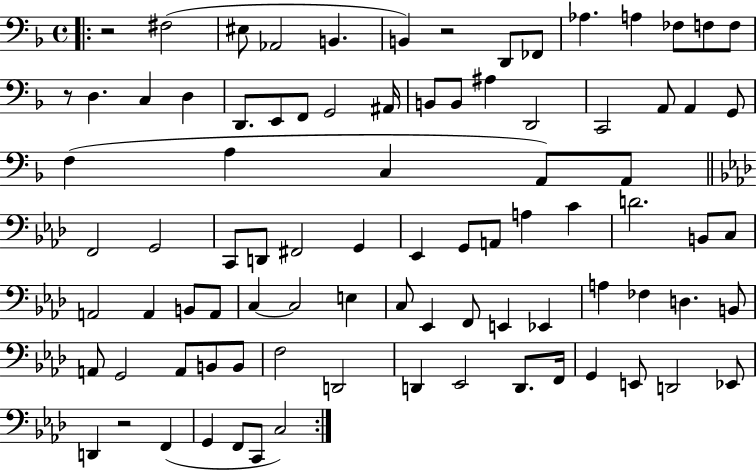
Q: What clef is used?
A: bass